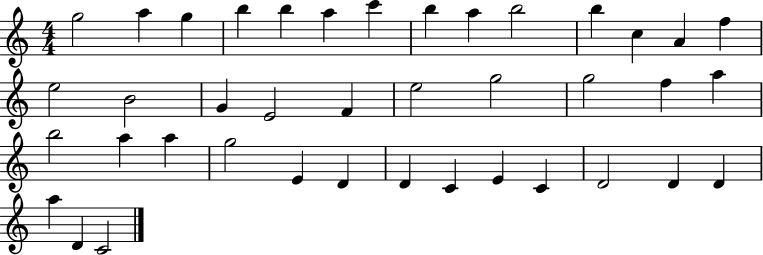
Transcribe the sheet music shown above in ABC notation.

X:1
T:
M:4/4
L:1/8
K:C
g4 a2 g2 | b2 b2 a2 c'2 | b2 a2 b4 | b2 c2 A2 f2 |
e4 B4 | G2 E4 F2 | e4 g4 | g4 f2 a2 |
b4 a2 a2 | g4 E2 D2 | D2 C2 E2 C2 | D4 D2 D2 |
a2 D2 C4 |]